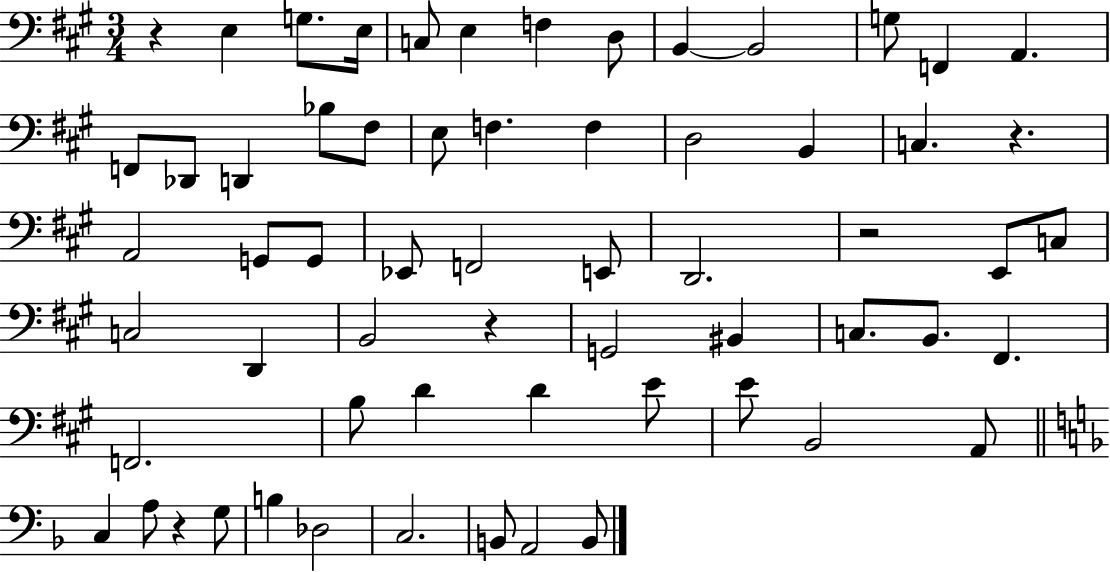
X:1
T:
M:3/4
L:1/8
K:A clef=bass
z2 E,2 =G,3/2 E,/2 | =C, E,2 =F,2 D, | B,,2- B,,4 | =G, =F,,2 A,,3 |
=F,, _D,, =D,,2 _B, ^F, | E, =F,3 =F,2 | D,4 B,,2 | =C,3 z3 |
A,,4 =G,, =G,, | _E,, =F,,4 =E,, | D,,6 | z4 E,, =C, |
=C,4 D,,2 | B,,4 z2 | =G,,4 ^B,,2 | =C,3/2 B,,3/2 F,,3 |
=F,,6 | B, D2 D2 E | E B,,4 A,, ||
K:Dm clef=bass
C,2 A, z2 G, | =B,2 _D,4 | C,6 | =B,, A,,4 =B,, |]